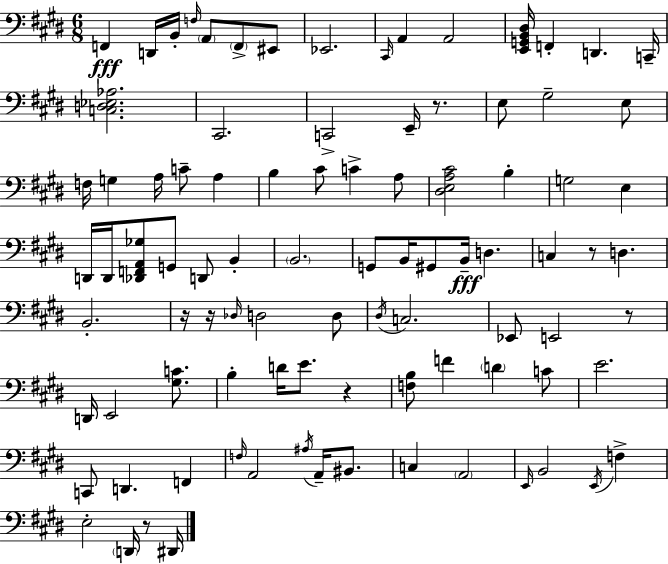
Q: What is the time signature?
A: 6/8